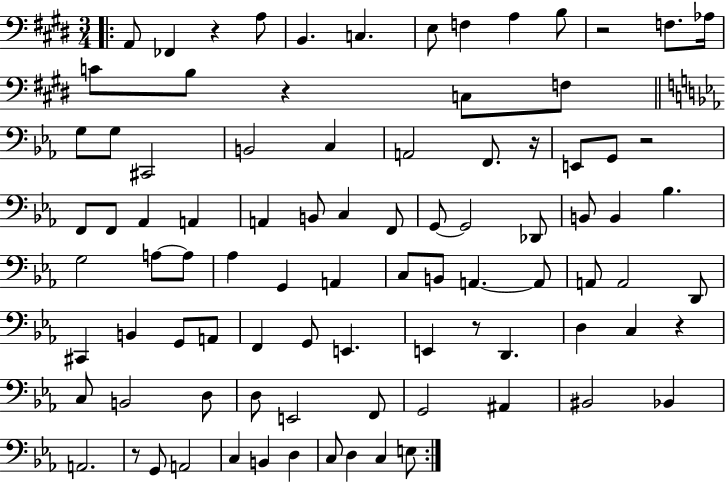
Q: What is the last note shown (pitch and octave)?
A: E3